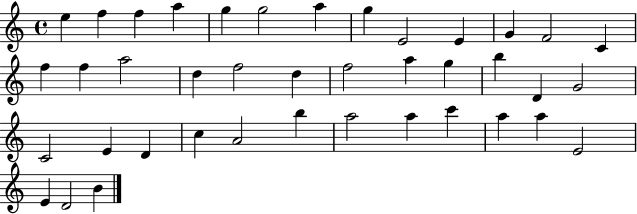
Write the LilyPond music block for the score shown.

{
  \clef treble
  \time 4/4
  \defaultTimeSignature
  \key c \major
  e''4 f''4 f''4 a''4 | g''4 g''2 a''4 | g''4 e'2 e'4 | g'4 f'2 c'4 | \break f''4 f''4 a''2 | d''4 f''2 d''4 | f''2 a''4 g''4 | b''4 d'4 g'2 | \break c'2 e'4 d'4 | c''4 a'2 b''4 | a''2 a''4 c'''4 | a''4 a''4 e'2 | \break e'4 d'2 b'4 | \bar "|."
}